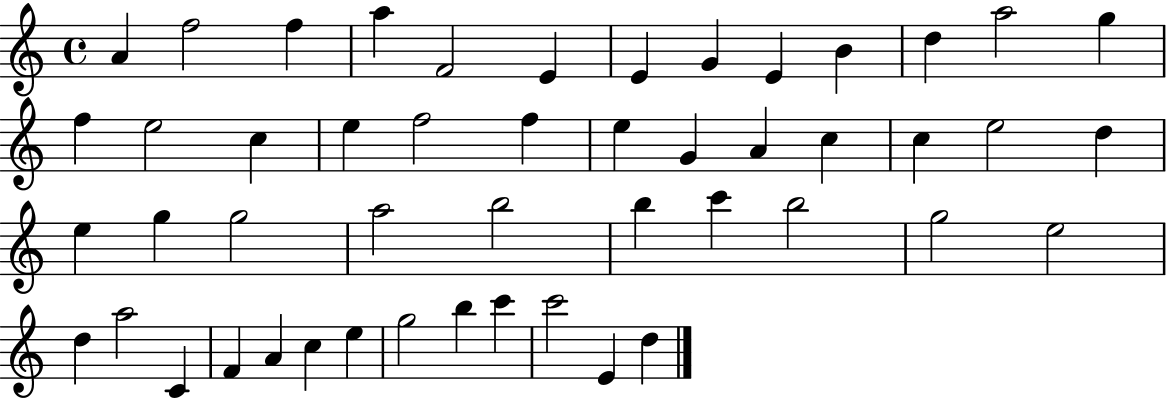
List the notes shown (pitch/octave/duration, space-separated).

A4/q F5/h F5/q A5/q F4/h E4/q E4/q G4/q E4/q B4/q D5/q A5/h G5/q F5/q E5/h C5/q E5/q F5/h F5/q E5/q G4/q A4/q C5/q C5/q E5/h D5/q E5/q G5/q G5/h A5/h B5/h B5/q C6/q B5/h G5/h E5/h D5/q A5/h C4/q F4/q A4/q C5/q E5/q G5/h B5/q C6/q C6/h E4/q D5/q